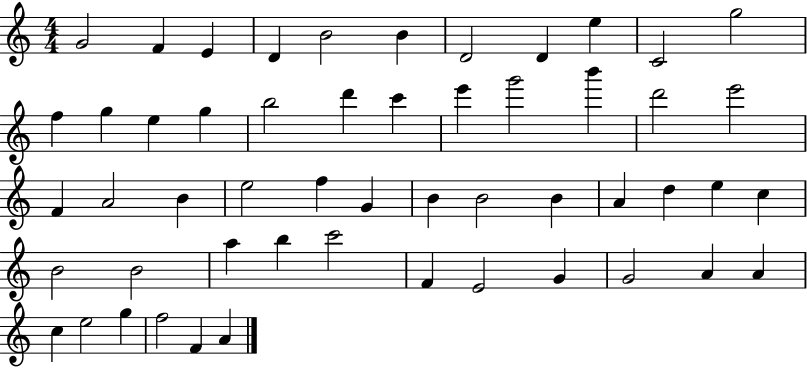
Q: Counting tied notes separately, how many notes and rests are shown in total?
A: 53